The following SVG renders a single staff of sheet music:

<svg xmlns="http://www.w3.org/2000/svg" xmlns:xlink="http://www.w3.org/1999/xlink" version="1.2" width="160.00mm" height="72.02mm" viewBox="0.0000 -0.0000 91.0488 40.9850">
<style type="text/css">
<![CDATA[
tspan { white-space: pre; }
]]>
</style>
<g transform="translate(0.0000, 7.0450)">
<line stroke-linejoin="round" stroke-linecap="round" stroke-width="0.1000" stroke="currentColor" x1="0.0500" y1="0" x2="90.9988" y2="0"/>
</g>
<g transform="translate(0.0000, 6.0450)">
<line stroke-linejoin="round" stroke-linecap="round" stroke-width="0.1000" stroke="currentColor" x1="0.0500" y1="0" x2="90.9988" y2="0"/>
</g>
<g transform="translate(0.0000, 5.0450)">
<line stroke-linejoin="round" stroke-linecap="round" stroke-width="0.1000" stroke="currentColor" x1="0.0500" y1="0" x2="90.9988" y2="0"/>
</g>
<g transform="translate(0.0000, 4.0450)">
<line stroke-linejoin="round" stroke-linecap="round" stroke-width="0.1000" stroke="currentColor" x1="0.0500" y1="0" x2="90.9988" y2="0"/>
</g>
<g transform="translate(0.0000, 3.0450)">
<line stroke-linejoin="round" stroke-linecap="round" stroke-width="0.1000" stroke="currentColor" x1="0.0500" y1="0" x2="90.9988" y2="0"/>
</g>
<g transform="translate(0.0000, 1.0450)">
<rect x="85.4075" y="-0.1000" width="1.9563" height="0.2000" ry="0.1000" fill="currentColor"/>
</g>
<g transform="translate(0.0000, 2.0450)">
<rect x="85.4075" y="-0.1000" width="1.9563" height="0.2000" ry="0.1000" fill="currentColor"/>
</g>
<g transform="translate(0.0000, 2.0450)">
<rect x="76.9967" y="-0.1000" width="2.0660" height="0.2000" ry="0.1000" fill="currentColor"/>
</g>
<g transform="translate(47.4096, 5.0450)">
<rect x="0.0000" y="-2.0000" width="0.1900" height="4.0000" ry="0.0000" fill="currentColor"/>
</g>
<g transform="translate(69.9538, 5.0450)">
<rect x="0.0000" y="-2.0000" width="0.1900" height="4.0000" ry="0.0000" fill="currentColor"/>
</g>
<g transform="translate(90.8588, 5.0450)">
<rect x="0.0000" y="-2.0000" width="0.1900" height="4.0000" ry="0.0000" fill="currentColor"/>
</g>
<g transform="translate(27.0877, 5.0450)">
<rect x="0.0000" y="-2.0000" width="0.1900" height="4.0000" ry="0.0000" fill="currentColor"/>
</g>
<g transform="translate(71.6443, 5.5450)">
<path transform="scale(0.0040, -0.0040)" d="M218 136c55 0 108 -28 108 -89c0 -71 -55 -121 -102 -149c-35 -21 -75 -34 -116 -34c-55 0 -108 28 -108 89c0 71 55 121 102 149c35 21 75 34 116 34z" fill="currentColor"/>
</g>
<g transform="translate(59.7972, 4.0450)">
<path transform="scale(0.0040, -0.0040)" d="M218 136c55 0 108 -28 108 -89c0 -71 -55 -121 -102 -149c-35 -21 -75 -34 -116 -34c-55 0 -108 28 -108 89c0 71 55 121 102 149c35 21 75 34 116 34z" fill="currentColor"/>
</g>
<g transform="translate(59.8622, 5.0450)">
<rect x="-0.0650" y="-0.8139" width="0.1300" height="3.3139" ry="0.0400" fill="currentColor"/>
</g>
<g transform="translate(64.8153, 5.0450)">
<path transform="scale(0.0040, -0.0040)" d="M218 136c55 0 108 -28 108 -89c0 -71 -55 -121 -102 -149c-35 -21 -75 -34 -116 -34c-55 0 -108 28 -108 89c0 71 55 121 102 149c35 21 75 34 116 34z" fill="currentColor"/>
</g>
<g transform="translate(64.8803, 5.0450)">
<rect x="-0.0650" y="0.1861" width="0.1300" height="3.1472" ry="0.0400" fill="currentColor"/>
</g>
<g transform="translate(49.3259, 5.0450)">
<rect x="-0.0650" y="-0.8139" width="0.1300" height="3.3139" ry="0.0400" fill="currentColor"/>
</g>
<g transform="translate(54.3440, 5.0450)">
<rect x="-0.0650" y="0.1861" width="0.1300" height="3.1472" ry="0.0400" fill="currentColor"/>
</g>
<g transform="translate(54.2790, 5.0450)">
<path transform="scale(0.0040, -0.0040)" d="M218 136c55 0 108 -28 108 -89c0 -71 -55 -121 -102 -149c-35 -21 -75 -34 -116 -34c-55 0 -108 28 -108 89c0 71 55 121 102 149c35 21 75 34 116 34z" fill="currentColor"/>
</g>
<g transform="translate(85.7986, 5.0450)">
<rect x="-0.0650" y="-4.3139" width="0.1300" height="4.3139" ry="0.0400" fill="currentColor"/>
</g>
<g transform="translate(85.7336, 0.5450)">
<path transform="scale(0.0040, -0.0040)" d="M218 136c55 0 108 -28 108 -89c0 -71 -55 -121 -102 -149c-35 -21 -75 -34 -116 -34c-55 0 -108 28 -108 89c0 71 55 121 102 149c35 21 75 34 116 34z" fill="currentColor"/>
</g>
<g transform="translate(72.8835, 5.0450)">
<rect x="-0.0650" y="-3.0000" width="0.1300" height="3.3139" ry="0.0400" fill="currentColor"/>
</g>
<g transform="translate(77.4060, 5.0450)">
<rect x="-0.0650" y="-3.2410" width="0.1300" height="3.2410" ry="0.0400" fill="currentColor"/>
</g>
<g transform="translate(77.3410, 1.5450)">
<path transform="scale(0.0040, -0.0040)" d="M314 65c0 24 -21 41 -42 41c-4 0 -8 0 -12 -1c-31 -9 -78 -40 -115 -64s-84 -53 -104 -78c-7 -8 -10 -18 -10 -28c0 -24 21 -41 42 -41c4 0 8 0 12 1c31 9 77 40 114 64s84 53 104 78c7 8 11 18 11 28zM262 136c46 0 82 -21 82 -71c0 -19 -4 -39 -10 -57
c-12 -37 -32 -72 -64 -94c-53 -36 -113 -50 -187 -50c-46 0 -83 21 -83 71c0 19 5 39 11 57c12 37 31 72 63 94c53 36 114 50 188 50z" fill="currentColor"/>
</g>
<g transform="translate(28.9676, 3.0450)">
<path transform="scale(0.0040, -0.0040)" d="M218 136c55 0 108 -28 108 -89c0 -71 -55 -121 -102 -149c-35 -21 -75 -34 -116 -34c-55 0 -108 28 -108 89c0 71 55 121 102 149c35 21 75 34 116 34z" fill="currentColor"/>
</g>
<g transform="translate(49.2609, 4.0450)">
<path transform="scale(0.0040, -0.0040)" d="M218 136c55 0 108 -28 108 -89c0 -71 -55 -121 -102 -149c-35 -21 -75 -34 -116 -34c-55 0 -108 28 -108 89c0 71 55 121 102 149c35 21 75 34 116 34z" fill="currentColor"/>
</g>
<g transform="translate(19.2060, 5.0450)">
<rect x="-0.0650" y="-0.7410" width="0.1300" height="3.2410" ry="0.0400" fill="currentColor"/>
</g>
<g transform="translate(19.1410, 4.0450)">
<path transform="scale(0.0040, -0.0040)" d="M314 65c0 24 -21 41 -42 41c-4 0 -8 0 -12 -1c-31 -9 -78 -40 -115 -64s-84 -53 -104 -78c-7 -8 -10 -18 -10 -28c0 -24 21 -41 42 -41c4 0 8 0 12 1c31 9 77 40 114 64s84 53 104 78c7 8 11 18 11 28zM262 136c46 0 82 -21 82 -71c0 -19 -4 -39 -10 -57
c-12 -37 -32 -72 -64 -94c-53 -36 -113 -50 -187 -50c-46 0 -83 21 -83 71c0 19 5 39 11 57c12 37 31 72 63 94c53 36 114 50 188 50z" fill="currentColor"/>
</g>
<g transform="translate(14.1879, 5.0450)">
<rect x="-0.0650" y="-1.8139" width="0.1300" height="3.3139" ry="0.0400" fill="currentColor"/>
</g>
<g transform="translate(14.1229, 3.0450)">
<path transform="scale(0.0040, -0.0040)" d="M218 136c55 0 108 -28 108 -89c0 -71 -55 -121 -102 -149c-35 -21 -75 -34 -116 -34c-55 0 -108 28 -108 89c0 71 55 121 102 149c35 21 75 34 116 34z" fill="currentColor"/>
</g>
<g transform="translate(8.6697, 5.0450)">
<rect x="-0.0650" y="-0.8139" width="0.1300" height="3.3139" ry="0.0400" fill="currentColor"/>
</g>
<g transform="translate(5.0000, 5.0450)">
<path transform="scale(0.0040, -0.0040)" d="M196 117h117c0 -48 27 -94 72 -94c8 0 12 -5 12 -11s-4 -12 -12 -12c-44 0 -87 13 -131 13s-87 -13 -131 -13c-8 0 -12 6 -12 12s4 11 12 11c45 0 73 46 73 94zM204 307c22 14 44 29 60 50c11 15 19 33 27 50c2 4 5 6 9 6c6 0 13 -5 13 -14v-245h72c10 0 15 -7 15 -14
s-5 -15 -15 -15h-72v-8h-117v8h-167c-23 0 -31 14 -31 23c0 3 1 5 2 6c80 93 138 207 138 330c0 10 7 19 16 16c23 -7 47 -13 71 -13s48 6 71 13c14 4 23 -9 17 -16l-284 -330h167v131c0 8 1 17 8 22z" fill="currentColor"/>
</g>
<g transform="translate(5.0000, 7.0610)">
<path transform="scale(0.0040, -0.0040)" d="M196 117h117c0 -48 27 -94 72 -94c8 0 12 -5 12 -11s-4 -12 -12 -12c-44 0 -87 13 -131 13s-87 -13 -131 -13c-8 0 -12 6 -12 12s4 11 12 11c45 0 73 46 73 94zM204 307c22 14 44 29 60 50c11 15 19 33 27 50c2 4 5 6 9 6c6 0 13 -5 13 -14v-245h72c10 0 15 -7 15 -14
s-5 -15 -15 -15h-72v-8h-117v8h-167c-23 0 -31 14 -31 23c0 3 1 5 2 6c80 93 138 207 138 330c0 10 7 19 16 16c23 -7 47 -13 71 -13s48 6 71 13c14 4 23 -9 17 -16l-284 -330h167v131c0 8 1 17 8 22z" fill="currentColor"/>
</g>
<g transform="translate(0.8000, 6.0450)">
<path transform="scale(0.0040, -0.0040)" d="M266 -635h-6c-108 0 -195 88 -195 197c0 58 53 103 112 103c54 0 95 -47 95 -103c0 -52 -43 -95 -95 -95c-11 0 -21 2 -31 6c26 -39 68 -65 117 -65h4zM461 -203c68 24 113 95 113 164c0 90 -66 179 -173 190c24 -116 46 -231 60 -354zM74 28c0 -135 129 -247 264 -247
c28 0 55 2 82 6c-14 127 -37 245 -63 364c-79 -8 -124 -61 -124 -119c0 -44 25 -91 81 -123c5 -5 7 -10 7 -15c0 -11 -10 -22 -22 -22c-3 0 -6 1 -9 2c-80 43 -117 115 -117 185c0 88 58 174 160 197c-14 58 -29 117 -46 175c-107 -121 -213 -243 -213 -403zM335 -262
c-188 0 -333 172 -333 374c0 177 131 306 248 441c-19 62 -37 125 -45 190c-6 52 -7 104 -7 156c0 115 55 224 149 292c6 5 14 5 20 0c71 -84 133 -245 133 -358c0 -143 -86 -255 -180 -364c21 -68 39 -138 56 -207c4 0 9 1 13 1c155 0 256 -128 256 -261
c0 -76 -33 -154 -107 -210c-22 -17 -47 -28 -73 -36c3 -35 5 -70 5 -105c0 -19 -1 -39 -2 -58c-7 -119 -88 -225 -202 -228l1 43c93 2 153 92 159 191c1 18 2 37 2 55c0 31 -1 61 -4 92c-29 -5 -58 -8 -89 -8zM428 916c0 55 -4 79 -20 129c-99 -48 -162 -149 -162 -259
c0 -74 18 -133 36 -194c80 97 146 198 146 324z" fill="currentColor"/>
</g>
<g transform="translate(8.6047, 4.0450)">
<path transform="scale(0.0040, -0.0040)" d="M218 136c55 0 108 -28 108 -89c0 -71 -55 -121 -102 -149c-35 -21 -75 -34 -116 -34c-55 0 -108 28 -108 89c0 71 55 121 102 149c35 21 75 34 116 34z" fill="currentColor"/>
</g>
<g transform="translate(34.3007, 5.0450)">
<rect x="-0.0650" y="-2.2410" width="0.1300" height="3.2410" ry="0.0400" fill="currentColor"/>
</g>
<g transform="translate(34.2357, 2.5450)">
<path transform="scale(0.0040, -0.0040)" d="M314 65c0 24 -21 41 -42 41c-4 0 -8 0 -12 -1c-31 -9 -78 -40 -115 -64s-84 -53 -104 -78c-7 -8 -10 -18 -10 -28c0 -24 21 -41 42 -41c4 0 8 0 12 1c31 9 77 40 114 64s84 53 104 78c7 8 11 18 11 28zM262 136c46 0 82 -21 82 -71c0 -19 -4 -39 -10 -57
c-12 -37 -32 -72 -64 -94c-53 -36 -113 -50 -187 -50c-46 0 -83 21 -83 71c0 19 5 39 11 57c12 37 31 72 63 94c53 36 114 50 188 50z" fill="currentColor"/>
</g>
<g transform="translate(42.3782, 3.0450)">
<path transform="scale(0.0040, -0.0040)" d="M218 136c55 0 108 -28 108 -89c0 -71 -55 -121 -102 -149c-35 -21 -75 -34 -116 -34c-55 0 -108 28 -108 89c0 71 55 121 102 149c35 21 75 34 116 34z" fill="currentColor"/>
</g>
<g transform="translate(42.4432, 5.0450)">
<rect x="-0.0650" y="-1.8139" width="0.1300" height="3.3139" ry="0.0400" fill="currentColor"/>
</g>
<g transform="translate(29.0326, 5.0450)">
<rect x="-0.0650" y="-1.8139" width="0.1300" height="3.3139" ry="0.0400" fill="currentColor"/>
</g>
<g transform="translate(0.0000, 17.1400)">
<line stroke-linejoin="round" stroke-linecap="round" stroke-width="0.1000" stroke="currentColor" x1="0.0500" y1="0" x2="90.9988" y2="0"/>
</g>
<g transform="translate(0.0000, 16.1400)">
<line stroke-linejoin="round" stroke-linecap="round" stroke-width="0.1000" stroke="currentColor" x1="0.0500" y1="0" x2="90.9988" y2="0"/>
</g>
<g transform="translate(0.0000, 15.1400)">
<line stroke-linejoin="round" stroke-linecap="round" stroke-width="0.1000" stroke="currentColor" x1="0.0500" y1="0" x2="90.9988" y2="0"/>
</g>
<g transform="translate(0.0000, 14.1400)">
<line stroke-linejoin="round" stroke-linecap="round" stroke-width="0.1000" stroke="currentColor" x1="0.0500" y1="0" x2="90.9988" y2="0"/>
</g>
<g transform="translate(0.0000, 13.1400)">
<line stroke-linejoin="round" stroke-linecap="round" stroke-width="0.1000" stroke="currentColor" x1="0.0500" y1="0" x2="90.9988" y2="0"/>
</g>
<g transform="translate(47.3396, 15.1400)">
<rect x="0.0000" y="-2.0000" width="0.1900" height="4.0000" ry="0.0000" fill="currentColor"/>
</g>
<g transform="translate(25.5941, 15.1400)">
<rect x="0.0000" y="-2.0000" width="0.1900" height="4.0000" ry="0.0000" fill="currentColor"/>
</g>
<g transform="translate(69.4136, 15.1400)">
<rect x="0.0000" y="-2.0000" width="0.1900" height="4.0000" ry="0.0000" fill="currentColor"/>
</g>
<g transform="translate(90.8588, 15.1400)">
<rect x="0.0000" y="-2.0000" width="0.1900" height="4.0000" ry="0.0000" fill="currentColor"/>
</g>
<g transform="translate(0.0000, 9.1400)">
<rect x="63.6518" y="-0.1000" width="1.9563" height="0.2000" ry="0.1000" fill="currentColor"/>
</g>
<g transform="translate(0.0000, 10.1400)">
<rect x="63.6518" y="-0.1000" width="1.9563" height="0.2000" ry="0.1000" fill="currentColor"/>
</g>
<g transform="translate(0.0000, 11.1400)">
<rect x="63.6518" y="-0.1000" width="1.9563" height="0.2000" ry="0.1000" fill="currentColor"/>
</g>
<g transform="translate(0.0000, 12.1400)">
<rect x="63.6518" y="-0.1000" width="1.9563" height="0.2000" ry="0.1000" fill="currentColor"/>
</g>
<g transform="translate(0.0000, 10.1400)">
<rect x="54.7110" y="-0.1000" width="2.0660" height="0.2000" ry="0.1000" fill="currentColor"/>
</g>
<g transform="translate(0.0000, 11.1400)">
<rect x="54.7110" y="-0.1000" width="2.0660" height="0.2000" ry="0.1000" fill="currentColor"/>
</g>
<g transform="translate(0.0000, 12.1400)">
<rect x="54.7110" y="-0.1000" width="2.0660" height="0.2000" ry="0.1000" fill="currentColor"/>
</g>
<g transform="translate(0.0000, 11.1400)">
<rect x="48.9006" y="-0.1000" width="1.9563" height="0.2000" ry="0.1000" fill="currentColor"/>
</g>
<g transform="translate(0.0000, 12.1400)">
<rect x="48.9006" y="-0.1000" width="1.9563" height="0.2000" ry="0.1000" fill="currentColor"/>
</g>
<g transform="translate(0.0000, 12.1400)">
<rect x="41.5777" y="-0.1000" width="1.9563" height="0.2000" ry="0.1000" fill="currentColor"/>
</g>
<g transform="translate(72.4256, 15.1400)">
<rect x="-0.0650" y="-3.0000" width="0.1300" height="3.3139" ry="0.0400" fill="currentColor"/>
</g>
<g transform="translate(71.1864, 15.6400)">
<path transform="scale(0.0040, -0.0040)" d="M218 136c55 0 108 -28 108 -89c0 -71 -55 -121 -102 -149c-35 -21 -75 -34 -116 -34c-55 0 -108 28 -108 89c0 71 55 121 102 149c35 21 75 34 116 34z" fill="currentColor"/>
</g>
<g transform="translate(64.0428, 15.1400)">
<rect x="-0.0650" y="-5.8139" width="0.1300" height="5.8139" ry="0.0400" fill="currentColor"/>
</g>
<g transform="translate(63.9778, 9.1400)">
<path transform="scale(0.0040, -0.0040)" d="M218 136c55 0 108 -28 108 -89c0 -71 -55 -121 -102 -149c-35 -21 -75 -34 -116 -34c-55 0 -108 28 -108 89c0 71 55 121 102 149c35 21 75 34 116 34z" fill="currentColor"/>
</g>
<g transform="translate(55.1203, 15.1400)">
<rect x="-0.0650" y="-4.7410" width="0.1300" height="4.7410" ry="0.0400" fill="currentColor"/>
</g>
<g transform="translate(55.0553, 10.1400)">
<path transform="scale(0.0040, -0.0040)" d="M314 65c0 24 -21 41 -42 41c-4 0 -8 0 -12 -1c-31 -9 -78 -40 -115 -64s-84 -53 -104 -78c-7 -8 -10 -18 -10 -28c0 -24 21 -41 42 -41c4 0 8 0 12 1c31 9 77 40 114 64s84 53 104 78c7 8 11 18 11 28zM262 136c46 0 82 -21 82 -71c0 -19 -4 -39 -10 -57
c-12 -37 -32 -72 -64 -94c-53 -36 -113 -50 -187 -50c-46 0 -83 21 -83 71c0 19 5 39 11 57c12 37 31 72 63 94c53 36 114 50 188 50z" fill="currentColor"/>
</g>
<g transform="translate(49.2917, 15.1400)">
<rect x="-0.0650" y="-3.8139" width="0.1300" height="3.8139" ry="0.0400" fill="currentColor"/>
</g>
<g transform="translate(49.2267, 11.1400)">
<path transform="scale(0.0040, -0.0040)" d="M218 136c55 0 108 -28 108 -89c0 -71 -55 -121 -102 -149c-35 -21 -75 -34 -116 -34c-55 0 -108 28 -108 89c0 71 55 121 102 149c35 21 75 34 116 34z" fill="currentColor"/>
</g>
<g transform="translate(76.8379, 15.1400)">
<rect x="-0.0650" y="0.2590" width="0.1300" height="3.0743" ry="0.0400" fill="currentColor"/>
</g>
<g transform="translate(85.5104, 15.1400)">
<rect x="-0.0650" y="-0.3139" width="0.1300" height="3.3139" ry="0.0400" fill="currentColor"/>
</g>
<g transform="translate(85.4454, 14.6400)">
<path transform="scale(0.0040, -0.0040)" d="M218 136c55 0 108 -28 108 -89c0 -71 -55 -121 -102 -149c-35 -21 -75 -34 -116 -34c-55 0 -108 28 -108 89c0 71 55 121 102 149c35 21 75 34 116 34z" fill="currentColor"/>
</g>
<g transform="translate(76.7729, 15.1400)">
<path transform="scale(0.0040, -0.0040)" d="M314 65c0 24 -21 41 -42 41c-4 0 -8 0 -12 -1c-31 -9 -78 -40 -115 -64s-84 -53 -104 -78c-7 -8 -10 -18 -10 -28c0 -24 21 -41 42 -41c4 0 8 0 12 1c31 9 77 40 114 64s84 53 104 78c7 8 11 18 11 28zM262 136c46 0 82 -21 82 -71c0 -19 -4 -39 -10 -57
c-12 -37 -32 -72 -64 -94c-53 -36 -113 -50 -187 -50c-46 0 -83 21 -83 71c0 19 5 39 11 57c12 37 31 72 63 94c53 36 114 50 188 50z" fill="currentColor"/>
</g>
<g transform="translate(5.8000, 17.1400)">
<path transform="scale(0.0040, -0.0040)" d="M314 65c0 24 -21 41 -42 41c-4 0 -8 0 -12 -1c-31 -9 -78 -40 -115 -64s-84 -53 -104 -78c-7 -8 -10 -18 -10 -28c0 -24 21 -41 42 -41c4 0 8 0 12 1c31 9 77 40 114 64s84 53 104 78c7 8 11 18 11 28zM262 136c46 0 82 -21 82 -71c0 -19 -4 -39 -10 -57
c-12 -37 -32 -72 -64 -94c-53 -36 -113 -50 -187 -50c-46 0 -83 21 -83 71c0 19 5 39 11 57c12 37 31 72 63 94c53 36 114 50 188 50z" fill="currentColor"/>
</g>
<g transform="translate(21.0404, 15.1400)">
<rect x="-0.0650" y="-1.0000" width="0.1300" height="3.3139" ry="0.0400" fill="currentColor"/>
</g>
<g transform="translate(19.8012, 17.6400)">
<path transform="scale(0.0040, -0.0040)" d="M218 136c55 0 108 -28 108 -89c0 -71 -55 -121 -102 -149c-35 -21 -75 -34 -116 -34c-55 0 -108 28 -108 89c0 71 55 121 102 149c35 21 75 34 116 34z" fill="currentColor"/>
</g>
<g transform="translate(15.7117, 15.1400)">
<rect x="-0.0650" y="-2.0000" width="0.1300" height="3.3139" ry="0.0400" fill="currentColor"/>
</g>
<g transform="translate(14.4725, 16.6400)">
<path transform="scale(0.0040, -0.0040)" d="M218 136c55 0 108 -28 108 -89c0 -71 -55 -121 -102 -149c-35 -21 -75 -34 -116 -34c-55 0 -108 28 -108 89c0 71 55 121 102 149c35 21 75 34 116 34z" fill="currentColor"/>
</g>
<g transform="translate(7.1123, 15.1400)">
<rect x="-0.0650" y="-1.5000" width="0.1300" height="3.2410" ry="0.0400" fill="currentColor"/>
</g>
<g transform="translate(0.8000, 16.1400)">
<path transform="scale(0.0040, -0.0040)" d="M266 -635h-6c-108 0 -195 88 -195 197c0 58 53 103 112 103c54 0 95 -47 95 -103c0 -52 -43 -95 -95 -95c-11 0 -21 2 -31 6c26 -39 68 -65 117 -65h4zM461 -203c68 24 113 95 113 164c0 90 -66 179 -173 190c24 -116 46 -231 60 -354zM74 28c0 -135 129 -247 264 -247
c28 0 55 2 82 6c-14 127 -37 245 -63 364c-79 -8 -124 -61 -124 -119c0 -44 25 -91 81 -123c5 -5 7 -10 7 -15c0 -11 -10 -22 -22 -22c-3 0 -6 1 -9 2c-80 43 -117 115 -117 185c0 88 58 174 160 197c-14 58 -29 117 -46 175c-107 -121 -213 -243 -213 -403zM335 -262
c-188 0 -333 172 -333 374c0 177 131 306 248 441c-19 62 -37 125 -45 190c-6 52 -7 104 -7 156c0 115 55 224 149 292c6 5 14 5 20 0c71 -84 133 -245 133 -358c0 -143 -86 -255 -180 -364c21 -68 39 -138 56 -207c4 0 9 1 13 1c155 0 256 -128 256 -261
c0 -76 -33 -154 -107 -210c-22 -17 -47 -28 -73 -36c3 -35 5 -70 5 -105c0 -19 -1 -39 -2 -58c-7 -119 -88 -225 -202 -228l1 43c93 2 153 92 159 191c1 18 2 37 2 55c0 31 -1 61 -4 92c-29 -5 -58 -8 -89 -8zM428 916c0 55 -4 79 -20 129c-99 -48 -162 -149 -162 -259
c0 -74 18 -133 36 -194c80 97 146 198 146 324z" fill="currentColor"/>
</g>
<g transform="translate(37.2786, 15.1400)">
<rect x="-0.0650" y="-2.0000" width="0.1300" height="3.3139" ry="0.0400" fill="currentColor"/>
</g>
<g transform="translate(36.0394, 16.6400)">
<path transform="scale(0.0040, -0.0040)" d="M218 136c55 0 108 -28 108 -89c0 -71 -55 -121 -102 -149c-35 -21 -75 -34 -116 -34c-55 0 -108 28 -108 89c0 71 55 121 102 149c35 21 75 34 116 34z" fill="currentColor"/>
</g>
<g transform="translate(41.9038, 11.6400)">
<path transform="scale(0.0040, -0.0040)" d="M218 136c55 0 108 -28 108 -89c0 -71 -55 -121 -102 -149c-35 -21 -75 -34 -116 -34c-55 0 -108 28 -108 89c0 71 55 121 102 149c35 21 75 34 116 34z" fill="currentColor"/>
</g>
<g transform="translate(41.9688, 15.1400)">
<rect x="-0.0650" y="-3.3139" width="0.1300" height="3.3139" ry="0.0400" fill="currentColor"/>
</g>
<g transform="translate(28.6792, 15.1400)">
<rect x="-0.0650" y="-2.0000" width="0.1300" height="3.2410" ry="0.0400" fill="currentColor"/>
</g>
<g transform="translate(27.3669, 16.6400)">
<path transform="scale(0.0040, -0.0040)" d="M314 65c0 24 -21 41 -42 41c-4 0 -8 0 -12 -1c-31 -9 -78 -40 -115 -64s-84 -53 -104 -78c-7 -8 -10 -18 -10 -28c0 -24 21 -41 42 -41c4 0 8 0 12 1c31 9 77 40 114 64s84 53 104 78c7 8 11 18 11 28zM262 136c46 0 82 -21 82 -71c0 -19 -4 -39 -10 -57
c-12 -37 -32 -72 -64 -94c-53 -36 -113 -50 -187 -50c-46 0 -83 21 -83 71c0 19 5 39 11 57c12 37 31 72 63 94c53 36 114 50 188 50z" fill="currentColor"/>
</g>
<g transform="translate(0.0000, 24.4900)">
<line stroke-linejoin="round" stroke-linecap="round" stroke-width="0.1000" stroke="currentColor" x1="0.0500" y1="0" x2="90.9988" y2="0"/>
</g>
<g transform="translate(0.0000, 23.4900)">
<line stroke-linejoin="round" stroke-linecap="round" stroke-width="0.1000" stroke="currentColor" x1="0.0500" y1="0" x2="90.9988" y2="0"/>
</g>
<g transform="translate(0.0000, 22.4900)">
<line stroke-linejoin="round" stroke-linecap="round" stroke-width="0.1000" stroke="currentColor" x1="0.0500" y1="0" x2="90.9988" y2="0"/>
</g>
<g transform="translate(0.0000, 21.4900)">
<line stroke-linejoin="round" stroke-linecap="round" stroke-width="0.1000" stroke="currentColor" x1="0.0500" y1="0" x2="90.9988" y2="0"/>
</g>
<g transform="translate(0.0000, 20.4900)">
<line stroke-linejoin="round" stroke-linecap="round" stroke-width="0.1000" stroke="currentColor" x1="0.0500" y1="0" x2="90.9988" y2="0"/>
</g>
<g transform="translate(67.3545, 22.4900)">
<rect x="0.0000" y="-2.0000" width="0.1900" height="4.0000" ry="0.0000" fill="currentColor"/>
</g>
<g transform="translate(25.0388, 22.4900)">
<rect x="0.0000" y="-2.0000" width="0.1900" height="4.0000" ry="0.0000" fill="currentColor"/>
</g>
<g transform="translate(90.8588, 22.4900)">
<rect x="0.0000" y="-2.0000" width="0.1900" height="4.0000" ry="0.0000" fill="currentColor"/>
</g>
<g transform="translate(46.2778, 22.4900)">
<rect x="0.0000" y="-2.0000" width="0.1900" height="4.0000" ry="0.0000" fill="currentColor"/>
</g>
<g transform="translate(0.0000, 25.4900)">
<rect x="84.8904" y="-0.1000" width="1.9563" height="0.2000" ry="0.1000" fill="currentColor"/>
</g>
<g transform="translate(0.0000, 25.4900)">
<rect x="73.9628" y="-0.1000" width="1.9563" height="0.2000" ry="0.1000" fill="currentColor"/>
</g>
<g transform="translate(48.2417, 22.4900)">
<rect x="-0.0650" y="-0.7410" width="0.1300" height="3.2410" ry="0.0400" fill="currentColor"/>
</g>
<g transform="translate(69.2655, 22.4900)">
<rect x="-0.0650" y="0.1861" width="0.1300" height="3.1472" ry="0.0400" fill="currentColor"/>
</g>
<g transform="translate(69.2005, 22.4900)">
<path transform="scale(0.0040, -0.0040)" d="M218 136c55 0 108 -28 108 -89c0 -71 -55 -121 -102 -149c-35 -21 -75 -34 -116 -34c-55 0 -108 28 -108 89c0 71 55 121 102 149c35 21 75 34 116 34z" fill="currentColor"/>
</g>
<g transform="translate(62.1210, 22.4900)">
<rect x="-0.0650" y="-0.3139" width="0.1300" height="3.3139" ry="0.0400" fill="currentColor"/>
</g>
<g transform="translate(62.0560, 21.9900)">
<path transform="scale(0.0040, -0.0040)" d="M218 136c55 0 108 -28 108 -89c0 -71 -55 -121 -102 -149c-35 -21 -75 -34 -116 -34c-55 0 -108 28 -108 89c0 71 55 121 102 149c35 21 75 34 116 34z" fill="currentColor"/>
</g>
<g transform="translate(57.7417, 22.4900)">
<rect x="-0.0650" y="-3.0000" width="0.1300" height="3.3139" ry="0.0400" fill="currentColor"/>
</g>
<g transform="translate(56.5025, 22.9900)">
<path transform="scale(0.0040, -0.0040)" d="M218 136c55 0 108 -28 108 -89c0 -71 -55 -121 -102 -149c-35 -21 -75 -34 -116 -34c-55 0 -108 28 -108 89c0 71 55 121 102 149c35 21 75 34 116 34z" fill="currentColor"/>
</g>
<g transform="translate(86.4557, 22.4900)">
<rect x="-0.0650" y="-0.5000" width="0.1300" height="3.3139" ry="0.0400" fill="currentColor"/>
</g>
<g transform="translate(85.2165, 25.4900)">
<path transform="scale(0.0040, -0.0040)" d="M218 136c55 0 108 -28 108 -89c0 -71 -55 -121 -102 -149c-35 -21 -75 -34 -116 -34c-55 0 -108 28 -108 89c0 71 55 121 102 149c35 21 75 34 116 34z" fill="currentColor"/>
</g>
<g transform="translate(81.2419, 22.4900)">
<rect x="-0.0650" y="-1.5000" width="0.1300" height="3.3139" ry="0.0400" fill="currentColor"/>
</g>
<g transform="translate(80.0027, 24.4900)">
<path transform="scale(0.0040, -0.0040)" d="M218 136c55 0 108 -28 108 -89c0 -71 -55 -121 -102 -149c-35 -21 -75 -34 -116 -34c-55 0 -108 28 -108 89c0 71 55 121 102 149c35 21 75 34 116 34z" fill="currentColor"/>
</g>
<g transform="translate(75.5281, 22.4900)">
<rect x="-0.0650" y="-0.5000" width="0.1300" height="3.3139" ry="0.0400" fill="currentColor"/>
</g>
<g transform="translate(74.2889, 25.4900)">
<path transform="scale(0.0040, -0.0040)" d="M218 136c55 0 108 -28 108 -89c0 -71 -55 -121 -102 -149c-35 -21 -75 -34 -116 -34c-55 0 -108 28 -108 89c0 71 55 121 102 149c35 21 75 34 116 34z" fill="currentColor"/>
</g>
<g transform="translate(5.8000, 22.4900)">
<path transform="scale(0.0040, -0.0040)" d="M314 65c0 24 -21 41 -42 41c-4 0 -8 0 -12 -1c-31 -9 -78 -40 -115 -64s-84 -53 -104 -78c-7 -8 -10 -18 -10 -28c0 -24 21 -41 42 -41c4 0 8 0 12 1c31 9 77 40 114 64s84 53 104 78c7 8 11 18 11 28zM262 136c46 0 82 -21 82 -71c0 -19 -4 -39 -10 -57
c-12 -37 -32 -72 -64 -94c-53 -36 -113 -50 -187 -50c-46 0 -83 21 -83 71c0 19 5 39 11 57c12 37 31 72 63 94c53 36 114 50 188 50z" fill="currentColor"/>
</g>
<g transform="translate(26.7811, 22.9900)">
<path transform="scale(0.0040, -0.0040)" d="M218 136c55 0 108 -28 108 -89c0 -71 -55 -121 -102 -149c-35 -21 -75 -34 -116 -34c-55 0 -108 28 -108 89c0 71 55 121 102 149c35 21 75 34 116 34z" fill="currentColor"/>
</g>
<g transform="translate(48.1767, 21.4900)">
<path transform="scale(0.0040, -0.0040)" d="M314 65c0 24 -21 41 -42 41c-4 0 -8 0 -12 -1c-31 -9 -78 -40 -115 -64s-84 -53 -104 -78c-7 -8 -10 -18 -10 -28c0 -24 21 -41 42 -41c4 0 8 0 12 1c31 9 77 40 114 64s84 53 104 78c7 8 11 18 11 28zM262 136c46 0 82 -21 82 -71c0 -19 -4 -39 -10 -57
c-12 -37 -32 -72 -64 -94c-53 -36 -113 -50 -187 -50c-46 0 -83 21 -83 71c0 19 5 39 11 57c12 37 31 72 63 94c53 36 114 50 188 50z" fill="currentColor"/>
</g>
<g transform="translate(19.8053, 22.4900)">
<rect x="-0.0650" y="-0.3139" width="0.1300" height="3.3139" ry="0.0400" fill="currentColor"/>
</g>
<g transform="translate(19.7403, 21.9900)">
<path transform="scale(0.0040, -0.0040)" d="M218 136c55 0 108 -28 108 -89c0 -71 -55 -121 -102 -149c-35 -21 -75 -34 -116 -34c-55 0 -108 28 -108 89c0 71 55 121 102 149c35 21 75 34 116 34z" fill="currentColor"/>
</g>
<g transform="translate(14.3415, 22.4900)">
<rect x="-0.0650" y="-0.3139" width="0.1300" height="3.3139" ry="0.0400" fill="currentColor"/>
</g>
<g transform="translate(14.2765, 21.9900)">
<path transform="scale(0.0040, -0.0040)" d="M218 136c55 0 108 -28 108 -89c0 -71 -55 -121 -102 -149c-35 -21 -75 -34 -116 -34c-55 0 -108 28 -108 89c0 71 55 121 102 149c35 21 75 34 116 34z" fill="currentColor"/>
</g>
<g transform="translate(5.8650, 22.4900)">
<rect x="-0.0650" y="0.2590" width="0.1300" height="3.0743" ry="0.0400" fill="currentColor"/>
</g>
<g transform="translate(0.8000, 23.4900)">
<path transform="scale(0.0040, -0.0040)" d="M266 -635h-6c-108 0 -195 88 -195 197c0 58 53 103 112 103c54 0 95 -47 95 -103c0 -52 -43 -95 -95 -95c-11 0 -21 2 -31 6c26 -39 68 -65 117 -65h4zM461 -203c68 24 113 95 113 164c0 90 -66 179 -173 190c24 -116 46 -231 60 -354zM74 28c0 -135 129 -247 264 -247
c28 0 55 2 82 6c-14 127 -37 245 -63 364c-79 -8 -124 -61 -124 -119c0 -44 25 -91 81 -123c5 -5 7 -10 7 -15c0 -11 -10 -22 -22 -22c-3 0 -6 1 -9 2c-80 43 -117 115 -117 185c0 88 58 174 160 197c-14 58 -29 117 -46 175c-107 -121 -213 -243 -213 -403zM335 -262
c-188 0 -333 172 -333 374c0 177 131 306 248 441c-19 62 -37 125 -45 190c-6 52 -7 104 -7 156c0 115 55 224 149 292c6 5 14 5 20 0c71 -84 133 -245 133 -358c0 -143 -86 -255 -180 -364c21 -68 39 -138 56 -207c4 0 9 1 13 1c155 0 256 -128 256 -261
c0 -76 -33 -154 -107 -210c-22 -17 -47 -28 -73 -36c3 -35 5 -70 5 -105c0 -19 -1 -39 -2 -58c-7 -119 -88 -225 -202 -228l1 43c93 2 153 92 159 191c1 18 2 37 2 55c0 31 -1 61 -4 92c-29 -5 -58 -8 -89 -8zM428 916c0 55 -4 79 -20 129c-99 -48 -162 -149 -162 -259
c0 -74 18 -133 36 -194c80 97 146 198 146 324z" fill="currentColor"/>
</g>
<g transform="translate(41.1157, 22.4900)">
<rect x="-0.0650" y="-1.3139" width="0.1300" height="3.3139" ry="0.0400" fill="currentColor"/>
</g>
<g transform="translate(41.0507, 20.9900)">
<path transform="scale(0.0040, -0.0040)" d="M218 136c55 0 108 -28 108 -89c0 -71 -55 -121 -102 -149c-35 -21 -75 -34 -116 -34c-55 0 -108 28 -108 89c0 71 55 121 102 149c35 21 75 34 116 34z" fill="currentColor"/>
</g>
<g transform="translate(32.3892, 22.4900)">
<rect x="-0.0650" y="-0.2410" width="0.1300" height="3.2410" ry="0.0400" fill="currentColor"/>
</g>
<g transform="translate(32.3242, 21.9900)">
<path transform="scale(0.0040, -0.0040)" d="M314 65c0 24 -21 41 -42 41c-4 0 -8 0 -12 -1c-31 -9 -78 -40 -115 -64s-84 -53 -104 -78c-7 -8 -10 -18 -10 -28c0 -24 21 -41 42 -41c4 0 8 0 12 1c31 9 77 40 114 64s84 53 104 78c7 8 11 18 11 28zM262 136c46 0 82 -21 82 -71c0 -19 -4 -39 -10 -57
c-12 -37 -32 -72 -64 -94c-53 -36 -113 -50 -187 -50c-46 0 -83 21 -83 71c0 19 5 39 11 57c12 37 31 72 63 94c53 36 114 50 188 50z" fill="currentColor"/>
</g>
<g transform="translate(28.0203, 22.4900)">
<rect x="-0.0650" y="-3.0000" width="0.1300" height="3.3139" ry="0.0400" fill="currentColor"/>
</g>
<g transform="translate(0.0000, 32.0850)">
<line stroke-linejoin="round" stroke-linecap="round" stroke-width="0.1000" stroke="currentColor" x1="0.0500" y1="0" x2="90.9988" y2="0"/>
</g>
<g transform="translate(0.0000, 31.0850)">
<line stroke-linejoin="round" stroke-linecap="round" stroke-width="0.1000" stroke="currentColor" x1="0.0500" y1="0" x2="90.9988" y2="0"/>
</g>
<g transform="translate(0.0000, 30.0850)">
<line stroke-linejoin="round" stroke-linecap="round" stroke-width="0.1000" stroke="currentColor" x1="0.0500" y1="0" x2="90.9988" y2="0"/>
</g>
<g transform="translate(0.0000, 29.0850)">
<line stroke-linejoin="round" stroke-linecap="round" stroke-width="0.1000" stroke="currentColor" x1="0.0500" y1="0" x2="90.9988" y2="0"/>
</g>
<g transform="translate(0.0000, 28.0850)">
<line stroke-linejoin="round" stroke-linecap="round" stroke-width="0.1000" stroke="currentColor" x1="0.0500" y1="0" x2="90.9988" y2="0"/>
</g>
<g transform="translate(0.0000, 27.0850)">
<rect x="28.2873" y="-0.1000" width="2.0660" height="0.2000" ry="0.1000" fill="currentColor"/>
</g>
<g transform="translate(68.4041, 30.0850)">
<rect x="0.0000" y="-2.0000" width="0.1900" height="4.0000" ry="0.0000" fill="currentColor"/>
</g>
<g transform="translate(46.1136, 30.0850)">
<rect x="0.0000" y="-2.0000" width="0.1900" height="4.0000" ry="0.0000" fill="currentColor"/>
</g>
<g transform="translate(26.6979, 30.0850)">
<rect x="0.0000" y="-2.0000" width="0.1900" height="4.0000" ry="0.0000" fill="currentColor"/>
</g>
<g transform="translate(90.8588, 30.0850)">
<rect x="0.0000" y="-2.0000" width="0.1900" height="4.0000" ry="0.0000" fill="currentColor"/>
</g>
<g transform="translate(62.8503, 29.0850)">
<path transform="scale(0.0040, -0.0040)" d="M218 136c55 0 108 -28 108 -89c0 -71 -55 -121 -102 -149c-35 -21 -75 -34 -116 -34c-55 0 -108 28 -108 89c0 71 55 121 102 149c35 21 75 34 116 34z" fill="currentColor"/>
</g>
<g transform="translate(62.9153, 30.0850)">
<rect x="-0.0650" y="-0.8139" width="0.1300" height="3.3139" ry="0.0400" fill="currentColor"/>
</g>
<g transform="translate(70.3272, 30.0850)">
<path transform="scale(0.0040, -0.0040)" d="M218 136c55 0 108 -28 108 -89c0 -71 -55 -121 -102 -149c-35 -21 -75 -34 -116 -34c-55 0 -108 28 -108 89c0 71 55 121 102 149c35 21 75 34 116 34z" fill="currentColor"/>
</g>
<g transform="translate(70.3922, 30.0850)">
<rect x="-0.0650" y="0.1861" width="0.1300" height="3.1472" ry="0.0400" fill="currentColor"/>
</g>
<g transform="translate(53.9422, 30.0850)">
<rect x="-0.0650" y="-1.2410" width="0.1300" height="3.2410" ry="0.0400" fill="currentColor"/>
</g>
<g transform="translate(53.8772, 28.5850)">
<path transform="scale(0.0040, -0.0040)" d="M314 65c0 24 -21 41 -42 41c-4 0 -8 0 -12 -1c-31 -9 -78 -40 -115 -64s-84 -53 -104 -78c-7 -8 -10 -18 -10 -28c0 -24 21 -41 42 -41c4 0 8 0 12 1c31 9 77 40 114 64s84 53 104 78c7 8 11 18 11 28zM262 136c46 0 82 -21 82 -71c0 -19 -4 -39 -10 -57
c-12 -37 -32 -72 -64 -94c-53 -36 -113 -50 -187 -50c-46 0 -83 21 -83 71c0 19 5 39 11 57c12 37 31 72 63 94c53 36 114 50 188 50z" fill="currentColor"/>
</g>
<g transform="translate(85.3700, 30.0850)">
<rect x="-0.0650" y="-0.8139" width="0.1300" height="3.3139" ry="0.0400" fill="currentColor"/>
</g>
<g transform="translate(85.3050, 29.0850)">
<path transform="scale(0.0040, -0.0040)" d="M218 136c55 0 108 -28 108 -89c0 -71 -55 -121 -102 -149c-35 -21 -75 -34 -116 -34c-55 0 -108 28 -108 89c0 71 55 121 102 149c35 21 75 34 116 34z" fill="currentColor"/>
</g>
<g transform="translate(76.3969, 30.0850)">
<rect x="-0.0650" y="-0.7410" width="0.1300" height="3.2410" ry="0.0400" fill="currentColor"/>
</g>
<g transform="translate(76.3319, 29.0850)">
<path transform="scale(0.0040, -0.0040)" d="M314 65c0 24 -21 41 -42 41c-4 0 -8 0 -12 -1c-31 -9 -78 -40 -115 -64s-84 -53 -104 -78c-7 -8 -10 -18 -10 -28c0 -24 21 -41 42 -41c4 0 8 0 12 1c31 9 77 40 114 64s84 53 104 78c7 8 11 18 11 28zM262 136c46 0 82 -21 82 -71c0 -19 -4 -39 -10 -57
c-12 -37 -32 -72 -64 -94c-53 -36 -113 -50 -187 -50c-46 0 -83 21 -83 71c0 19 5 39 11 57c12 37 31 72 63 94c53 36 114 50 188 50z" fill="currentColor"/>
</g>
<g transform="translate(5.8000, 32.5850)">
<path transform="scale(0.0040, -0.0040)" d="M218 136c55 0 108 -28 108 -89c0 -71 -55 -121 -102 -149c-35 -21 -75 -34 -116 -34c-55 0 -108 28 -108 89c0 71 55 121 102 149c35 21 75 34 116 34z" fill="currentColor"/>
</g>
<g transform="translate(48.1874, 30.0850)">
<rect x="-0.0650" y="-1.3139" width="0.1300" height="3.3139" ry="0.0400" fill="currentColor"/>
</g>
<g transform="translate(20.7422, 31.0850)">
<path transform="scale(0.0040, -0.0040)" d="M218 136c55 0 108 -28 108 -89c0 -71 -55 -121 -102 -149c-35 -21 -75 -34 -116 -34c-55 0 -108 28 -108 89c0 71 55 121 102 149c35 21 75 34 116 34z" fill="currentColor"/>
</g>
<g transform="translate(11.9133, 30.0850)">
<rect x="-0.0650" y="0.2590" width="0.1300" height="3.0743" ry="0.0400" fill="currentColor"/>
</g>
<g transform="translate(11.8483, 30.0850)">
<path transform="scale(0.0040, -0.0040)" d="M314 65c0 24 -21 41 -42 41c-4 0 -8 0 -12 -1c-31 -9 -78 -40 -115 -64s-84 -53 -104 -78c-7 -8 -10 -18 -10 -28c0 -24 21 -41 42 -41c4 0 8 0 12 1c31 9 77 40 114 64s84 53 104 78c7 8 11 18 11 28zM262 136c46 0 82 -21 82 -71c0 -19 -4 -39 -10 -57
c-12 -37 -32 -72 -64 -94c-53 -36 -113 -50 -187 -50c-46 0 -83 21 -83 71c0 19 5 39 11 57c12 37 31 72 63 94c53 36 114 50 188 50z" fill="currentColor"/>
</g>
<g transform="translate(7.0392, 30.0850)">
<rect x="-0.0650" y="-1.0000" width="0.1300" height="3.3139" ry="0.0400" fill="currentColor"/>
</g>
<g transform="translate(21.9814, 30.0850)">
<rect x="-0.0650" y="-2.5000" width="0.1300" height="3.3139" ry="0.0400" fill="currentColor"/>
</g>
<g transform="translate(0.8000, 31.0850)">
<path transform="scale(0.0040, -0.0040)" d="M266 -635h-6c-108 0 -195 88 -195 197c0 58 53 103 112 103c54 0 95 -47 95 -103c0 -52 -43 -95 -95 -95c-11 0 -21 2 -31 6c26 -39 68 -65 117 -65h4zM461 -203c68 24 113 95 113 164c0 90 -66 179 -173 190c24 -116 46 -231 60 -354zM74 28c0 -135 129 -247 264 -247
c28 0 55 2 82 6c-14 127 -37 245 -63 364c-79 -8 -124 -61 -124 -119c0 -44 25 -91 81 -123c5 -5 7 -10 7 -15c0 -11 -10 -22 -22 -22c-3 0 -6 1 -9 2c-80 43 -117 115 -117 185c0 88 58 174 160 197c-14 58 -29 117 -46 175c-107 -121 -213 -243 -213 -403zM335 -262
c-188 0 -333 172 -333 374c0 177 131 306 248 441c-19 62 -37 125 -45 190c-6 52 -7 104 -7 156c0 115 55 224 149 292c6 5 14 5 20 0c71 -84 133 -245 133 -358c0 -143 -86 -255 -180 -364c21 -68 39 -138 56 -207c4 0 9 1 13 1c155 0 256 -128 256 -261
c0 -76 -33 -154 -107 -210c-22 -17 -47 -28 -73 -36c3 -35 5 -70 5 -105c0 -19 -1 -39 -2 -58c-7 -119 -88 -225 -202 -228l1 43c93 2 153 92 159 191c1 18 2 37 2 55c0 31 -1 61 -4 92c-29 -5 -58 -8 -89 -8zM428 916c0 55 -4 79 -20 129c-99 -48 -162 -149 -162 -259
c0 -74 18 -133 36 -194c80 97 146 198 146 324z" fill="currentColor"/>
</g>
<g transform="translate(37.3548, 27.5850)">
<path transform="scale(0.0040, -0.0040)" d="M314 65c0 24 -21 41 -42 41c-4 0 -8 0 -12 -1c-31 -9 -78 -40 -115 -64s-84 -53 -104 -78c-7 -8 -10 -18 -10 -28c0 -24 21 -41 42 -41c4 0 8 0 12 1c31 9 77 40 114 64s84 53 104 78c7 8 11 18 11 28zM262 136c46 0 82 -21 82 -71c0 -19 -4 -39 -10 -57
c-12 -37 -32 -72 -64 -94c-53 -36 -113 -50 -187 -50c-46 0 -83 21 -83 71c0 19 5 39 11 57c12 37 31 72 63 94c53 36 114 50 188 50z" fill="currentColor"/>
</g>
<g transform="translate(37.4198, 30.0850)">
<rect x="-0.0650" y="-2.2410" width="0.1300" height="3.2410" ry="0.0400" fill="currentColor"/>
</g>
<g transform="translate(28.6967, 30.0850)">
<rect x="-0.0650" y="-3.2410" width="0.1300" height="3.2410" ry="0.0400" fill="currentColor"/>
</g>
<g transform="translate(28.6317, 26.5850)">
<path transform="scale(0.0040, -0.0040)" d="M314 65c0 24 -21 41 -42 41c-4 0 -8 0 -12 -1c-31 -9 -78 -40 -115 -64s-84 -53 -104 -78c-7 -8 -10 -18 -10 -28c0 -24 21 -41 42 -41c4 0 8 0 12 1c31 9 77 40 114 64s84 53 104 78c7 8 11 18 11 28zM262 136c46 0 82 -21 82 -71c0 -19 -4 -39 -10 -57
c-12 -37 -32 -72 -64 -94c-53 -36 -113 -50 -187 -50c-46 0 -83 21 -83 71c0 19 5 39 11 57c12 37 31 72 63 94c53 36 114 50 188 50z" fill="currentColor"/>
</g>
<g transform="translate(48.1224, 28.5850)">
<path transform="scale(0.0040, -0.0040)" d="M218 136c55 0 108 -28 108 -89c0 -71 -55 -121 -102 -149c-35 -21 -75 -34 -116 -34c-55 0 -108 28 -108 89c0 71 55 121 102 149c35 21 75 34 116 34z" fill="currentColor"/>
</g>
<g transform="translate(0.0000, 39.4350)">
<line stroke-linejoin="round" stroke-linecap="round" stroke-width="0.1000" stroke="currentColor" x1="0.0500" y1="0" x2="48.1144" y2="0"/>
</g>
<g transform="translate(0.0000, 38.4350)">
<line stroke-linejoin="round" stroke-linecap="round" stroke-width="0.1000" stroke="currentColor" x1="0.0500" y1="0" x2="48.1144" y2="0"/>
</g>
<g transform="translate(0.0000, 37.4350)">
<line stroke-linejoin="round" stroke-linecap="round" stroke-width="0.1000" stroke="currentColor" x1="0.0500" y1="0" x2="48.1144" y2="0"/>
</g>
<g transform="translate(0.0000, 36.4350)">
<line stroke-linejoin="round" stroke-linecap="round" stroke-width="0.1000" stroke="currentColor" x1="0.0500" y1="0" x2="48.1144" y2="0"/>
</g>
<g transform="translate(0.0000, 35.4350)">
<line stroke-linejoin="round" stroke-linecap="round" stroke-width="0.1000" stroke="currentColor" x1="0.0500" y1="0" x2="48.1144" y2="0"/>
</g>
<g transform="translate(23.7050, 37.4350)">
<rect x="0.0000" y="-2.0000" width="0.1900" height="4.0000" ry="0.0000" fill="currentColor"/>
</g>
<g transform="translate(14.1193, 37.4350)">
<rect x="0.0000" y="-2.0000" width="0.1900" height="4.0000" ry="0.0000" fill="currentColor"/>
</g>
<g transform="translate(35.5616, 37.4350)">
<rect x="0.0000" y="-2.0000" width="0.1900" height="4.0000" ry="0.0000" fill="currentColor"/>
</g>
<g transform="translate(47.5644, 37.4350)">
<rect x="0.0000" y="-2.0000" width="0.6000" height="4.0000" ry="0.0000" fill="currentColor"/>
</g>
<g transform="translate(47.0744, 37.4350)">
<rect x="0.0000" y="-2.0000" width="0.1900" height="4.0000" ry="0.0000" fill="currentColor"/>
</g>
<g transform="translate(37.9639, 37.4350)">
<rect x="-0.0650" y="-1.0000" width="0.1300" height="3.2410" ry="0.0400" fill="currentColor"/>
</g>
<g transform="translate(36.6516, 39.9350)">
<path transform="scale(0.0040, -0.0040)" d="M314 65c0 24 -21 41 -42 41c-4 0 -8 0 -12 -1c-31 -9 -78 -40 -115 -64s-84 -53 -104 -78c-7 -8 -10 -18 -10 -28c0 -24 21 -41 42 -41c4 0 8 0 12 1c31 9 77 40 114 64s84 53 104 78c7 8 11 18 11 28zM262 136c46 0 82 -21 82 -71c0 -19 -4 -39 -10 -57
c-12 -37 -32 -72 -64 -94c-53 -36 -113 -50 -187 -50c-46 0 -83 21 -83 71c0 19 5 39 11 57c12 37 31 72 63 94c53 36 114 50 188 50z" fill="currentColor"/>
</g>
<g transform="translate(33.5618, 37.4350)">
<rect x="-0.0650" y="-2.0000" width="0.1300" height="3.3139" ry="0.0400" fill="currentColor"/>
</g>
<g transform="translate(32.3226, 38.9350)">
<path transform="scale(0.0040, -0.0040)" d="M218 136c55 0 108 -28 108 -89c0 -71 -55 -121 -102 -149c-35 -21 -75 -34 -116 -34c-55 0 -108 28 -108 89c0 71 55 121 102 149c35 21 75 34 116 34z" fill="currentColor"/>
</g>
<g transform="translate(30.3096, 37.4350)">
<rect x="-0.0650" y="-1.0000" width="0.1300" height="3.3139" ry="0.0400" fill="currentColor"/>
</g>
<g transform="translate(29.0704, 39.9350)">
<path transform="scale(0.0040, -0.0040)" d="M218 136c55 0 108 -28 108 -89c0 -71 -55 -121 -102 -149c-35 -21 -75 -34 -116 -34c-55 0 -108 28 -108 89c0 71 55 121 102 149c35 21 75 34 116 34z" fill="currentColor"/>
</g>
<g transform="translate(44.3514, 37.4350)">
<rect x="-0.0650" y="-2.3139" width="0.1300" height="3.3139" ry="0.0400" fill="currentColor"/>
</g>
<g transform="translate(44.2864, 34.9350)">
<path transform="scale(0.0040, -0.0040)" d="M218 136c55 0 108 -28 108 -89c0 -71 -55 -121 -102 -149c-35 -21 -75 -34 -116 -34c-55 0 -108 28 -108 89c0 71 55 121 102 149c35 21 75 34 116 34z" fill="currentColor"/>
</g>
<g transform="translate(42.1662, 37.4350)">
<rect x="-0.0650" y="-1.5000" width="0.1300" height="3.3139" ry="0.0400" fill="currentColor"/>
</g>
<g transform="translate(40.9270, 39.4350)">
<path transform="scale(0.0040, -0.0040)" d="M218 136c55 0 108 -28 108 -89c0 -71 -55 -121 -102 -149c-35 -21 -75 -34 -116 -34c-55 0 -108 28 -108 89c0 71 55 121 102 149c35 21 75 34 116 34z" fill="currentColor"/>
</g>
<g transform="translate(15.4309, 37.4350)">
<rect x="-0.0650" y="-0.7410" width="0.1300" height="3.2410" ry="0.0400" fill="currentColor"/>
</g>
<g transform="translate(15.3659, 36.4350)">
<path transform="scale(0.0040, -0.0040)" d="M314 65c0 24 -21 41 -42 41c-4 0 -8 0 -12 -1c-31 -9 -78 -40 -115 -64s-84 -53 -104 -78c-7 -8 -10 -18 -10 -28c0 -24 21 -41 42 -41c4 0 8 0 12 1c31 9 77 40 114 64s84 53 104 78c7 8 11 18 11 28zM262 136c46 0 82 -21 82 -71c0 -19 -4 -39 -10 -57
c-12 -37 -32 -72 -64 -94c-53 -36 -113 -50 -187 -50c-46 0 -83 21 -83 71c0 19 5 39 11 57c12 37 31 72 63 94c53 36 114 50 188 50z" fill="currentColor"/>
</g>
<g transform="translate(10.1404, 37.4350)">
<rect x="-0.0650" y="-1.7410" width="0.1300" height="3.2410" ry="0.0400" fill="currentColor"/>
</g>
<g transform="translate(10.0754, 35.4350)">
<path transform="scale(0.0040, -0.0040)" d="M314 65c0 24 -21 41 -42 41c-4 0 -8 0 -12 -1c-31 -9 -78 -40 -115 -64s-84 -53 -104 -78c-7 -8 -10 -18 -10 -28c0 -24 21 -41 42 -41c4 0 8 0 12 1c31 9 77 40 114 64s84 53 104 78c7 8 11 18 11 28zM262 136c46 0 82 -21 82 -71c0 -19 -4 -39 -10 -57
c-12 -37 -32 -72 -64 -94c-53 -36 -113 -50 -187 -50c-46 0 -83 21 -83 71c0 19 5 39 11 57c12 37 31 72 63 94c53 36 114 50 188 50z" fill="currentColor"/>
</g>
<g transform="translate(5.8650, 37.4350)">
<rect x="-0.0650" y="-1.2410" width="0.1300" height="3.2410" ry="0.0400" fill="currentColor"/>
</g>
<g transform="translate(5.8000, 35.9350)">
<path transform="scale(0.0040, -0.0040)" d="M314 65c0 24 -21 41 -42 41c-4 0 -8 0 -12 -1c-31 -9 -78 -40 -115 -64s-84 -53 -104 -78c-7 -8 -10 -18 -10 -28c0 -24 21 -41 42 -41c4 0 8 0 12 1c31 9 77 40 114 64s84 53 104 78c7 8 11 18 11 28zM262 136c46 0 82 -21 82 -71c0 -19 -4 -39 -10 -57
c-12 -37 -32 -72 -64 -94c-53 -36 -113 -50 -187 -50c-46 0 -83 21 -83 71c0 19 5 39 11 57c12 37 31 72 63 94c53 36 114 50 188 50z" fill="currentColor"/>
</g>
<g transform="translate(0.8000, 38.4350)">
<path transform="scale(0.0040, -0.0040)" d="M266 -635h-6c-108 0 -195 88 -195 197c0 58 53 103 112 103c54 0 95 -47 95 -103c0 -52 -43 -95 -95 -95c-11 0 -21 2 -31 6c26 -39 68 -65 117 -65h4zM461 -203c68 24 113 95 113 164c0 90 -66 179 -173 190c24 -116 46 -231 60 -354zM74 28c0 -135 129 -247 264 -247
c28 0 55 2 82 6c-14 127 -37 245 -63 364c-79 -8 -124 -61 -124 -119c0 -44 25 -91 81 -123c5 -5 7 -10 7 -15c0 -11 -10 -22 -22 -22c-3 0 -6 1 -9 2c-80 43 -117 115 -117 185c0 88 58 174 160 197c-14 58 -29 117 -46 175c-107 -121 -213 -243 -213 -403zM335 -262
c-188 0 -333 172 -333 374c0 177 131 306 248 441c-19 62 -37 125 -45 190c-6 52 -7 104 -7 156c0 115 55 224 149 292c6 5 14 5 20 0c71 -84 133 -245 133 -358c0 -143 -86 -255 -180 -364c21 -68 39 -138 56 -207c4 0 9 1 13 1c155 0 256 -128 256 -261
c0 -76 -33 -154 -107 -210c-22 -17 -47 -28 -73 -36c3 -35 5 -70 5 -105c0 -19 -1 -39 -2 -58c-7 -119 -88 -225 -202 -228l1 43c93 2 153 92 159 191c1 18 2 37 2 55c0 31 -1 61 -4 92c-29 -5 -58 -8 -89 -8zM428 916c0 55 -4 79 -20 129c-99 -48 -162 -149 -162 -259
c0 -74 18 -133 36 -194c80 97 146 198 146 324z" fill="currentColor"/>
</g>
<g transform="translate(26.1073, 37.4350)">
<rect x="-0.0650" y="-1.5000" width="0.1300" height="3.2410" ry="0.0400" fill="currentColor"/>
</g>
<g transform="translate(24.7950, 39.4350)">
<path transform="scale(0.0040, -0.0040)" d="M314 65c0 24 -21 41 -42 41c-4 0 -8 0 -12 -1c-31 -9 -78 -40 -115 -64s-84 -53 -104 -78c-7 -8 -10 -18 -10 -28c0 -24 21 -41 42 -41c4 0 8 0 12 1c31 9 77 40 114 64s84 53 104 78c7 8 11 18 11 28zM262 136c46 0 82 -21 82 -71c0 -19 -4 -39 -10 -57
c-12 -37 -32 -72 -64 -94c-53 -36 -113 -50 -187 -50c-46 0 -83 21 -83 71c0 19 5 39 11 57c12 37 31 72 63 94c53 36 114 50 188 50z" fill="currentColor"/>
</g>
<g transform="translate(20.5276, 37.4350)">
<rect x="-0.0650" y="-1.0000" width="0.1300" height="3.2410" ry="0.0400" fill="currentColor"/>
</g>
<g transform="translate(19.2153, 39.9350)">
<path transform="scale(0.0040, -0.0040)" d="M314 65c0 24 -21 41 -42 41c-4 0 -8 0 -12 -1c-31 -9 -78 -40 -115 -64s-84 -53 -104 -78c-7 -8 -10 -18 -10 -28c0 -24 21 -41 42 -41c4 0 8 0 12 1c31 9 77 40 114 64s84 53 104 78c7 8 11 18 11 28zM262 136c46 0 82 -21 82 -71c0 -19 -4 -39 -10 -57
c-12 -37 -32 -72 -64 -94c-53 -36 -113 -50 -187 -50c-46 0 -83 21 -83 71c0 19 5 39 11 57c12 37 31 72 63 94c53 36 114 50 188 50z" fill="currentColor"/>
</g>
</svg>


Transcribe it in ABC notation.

X:1
T:
M:4/4
L:1/8
K:C
d2 f2 d4 | f2 g4 f2 | d2 B2 d2 B2 | A2 b4 d'2 |
E4 F2 D2 | F4 F2 b2 | c'2 e'4 g'2 | A2 B4 c2 |
B4 c2 c2 | A2 c4 e2 | d4 A2 c2 | B2 C2 E2 C2 |
D2 B4 G2 | b4 g4 | e2 e4 d2 | B2 d4 d2 |
e4 f4 | d4 D4 | E4 D2 F2 | D4 E2 g2 |]